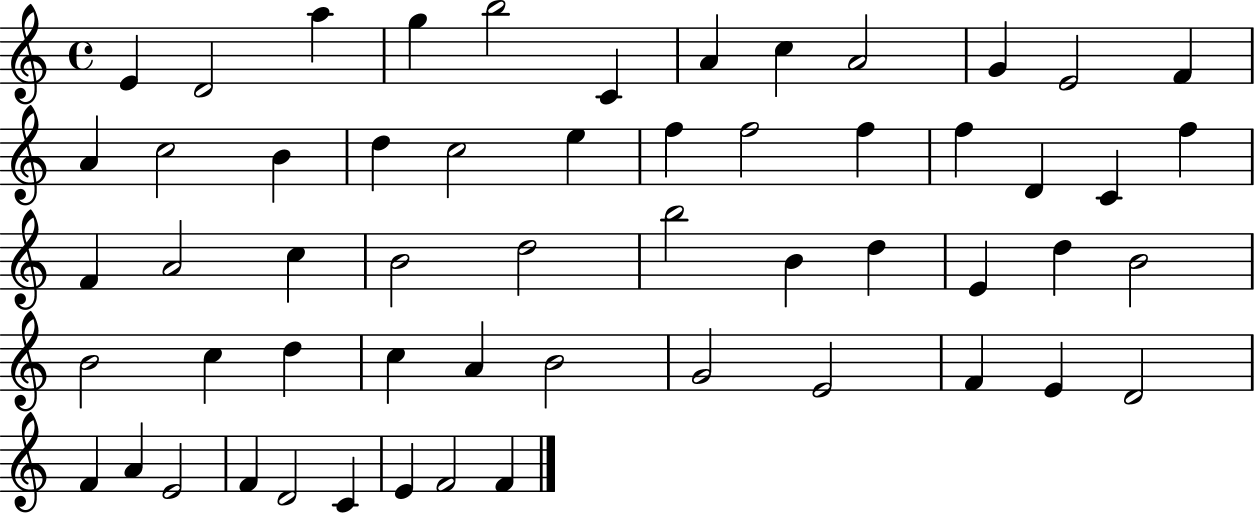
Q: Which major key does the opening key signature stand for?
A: C major